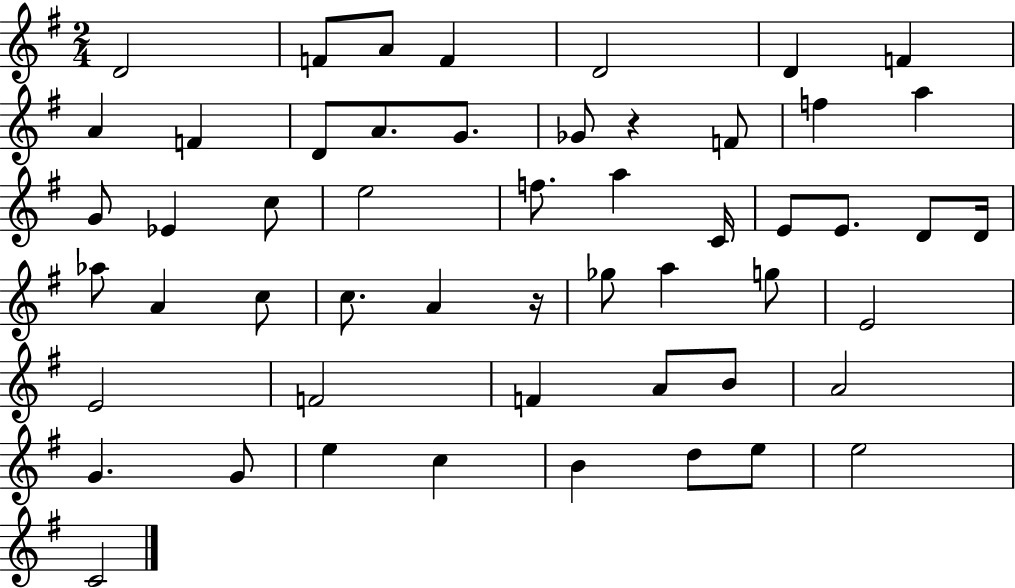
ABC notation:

X:1
T:
M:2/4
L:1/8
K:G
D4 | =F A =F2 | D4 | D2 =F2 |
A2 =F2 | D A3/2 G3/2 | _G z2 =F | =f2 a2 |
G _E2 c | e4 | =f3/2 a2 C/2 | E E3/2 D D/2 |
_a =A2 c | c3/2 A2 z/2 | _g a2 =g | E4 |
E4 | =F4 | =F2 A B | A4 |
G3 G | e2 c2 | B2 d e | e4 |
C4 |]